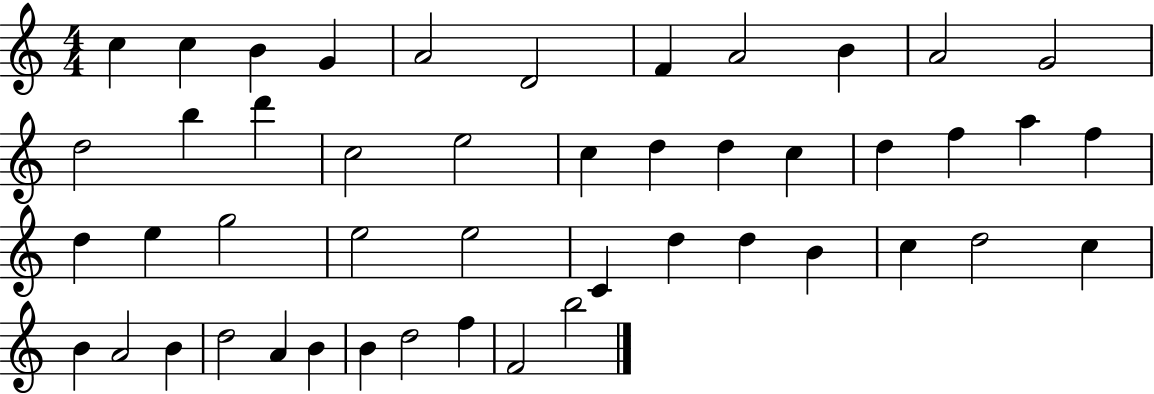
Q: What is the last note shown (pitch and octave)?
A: B5